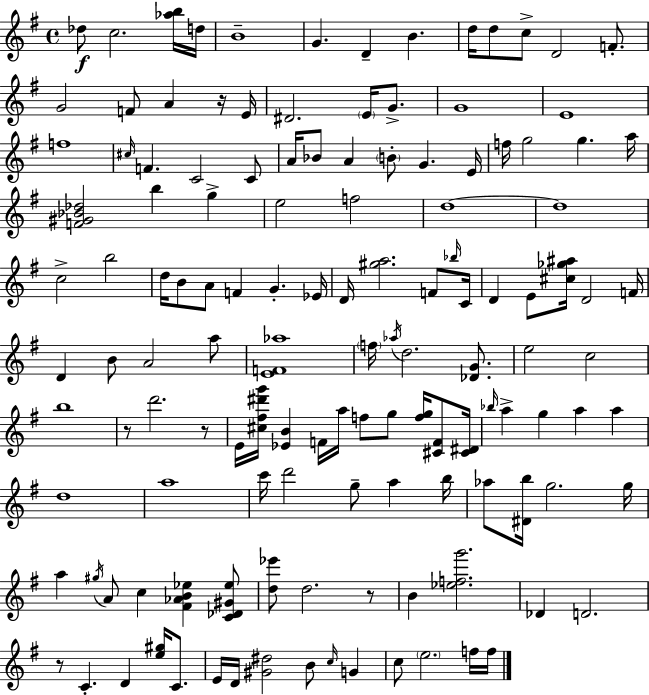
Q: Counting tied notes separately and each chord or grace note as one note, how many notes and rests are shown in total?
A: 132